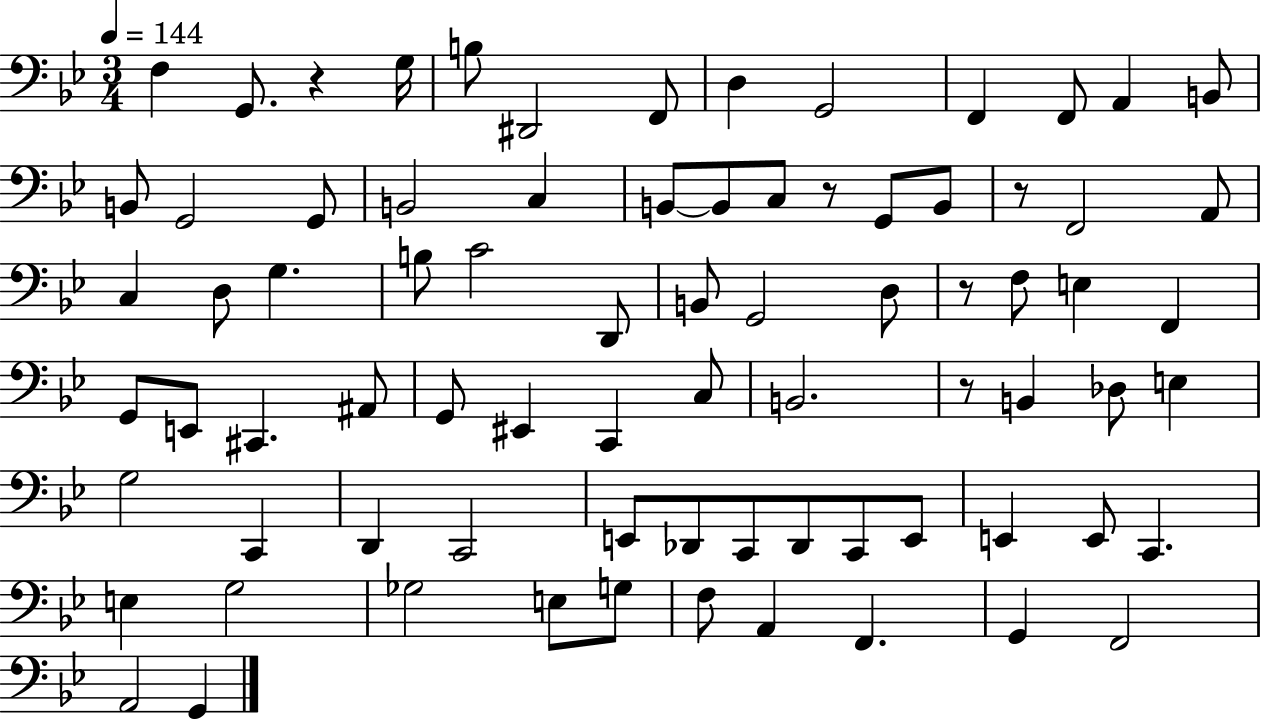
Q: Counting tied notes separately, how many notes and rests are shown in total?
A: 78